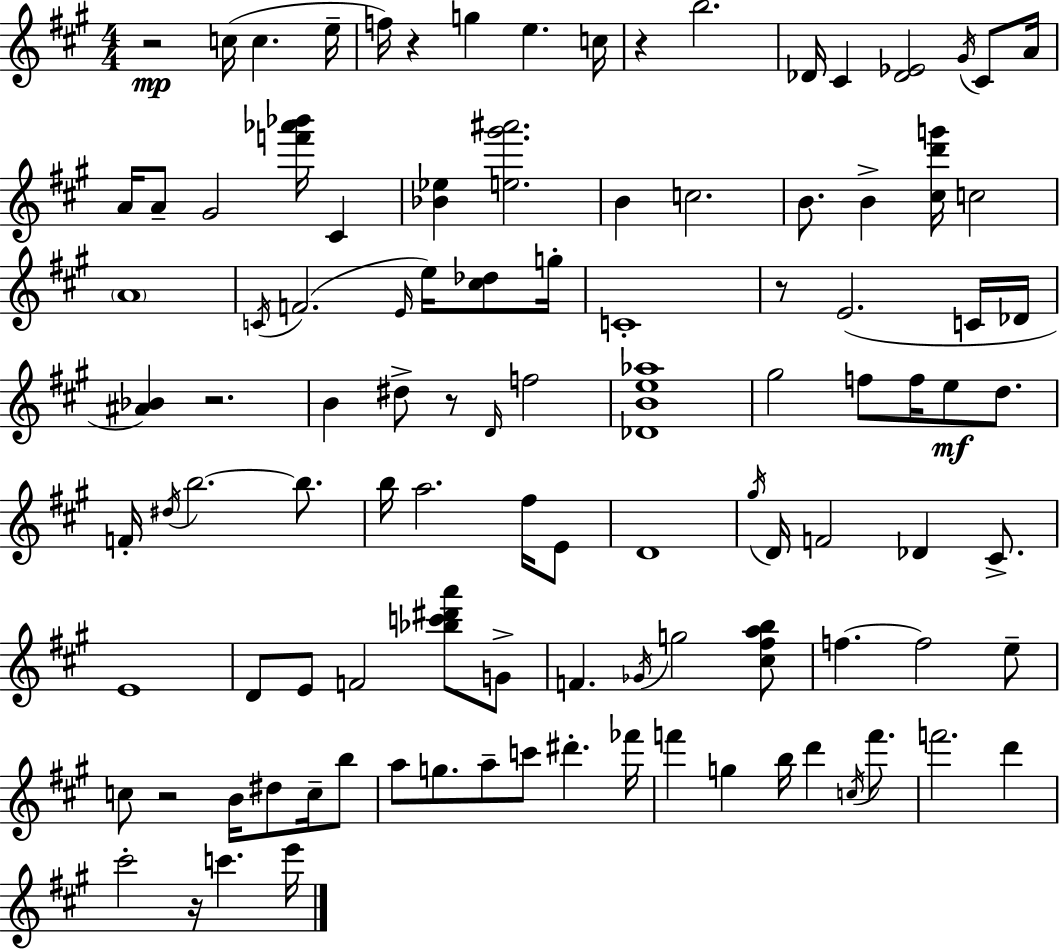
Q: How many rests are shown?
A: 8